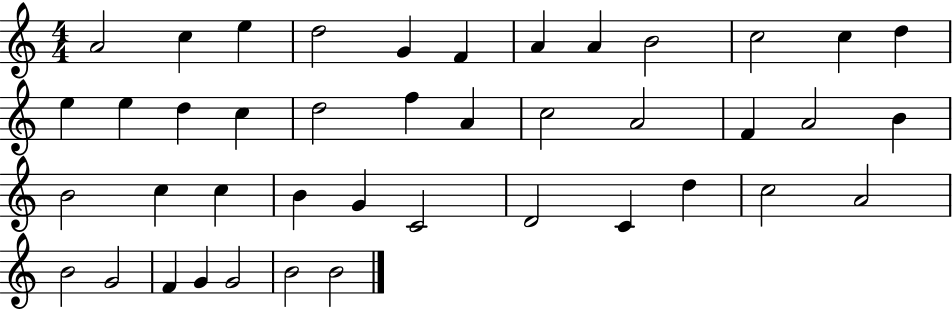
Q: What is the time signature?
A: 4/4